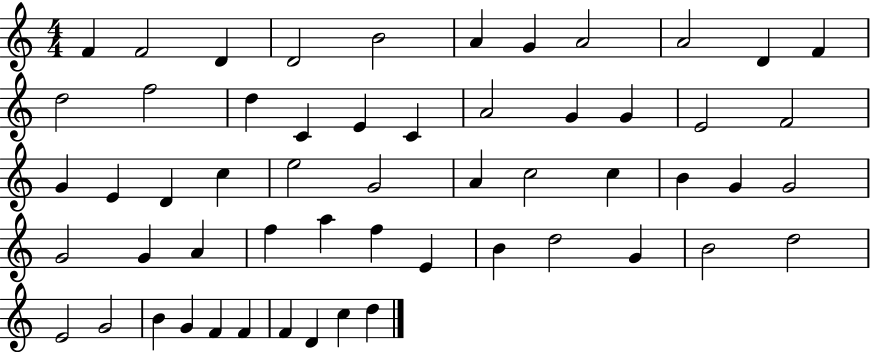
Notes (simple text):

F4/q F4/h D4/q D4/h B4/h A4/q G4/q A4/h A4/h D4/q F4/q D5/h F5/h D5/q C4/q E4/q C4/q A4/h G4/q G4/q E4/h F4/h G4/q E4/q D4/q C5/q E5/h G4/h A4/q C5/h C5/q B4/q G4/q G4/h G4/h G4/q A4/q F5/q A5/q F5/q E4/q B4/q D5/h G4/q B4/h D5/h E4/h G4/h B4/q G4/q F4/q F4/q F4/q D4/q C5/q D5/q